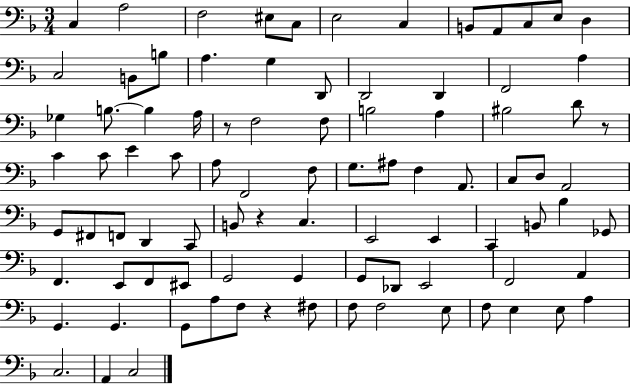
X:1
T:
M:3/4
L:1/8
K:F clef=bass
C,2 A,4 | F,4 ^E, C, | E,4 C,2 | =B,, A,, C, E, D,2 |
C,4 =B,, =B, | A,3 G,2 D,, | D,,4 D,,2 | F,,4 A,2 |
_G,2 =B,3/2- =B,2 A,/2 | z F,4 F, | =B,4 A,2 | ^B,4 D z |
C2 C E2 C | A, F,,4 F, | G,3/2 ^A, F,2 =A,,3/2 | C, D, A,,4 |
G,, ^F,, =F,, D,,2 C,, | =B,, z2 C,3 | E,,4 E,,2 | C,,2 =B,, _B,2 _G,, |
F,,3 E,, F,, ^E,, | G,,4 G,,2 | G,, _D,, E,,4 | F,,4 A,,2 |
G,,3 G,,3 | G,, A, F, z2 ^F, | F, F,4 E, | F, E,2 E, A,2 |
C,6 | A,,2 C,4 |]